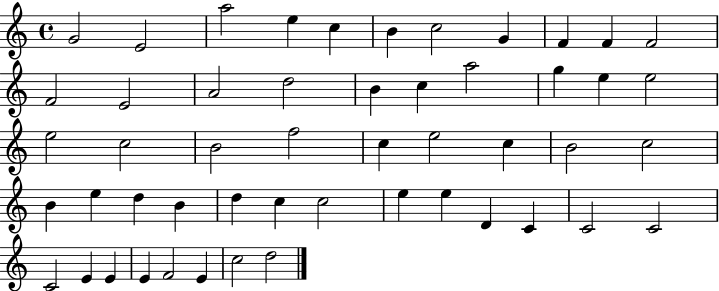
{
  \clef treble
  \time 4/4
  \defaultTimeSignature
  \key c \major
  g'2 e'2 | a''2 e''4 c''4 | b'4 c''2 g'4 | f'4 f'4 f'2 | \break f'2 e'2 | a'2 d''2 | b'4 c''4 a''2 | g''4 e''4 e''2 | \break e''2 c''2 | b'2 f''2 | c''4 e''2 c''4 | b'2 c''2 | \break b'4 e''4 d''4 b'4 | d''4 c''4 c''2 | e''4 e''4 d'4 c'4 | c'2 c'2 | \break c'2 e'4 e'4 | e'4 f'2 e'4 | c''2 d''2 | \bar "|."
}